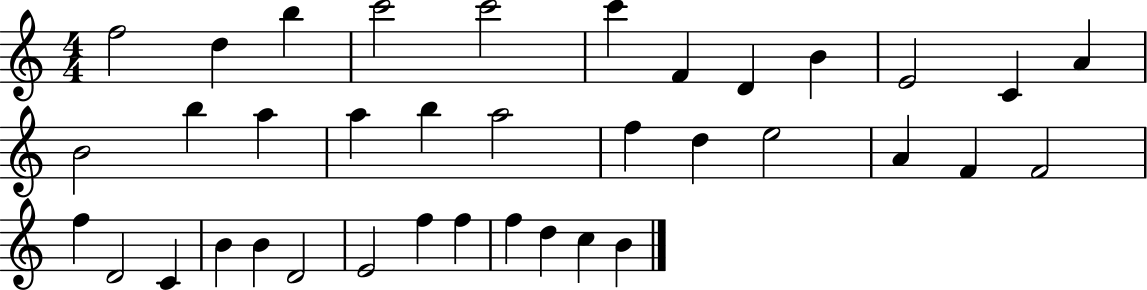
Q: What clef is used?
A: treble